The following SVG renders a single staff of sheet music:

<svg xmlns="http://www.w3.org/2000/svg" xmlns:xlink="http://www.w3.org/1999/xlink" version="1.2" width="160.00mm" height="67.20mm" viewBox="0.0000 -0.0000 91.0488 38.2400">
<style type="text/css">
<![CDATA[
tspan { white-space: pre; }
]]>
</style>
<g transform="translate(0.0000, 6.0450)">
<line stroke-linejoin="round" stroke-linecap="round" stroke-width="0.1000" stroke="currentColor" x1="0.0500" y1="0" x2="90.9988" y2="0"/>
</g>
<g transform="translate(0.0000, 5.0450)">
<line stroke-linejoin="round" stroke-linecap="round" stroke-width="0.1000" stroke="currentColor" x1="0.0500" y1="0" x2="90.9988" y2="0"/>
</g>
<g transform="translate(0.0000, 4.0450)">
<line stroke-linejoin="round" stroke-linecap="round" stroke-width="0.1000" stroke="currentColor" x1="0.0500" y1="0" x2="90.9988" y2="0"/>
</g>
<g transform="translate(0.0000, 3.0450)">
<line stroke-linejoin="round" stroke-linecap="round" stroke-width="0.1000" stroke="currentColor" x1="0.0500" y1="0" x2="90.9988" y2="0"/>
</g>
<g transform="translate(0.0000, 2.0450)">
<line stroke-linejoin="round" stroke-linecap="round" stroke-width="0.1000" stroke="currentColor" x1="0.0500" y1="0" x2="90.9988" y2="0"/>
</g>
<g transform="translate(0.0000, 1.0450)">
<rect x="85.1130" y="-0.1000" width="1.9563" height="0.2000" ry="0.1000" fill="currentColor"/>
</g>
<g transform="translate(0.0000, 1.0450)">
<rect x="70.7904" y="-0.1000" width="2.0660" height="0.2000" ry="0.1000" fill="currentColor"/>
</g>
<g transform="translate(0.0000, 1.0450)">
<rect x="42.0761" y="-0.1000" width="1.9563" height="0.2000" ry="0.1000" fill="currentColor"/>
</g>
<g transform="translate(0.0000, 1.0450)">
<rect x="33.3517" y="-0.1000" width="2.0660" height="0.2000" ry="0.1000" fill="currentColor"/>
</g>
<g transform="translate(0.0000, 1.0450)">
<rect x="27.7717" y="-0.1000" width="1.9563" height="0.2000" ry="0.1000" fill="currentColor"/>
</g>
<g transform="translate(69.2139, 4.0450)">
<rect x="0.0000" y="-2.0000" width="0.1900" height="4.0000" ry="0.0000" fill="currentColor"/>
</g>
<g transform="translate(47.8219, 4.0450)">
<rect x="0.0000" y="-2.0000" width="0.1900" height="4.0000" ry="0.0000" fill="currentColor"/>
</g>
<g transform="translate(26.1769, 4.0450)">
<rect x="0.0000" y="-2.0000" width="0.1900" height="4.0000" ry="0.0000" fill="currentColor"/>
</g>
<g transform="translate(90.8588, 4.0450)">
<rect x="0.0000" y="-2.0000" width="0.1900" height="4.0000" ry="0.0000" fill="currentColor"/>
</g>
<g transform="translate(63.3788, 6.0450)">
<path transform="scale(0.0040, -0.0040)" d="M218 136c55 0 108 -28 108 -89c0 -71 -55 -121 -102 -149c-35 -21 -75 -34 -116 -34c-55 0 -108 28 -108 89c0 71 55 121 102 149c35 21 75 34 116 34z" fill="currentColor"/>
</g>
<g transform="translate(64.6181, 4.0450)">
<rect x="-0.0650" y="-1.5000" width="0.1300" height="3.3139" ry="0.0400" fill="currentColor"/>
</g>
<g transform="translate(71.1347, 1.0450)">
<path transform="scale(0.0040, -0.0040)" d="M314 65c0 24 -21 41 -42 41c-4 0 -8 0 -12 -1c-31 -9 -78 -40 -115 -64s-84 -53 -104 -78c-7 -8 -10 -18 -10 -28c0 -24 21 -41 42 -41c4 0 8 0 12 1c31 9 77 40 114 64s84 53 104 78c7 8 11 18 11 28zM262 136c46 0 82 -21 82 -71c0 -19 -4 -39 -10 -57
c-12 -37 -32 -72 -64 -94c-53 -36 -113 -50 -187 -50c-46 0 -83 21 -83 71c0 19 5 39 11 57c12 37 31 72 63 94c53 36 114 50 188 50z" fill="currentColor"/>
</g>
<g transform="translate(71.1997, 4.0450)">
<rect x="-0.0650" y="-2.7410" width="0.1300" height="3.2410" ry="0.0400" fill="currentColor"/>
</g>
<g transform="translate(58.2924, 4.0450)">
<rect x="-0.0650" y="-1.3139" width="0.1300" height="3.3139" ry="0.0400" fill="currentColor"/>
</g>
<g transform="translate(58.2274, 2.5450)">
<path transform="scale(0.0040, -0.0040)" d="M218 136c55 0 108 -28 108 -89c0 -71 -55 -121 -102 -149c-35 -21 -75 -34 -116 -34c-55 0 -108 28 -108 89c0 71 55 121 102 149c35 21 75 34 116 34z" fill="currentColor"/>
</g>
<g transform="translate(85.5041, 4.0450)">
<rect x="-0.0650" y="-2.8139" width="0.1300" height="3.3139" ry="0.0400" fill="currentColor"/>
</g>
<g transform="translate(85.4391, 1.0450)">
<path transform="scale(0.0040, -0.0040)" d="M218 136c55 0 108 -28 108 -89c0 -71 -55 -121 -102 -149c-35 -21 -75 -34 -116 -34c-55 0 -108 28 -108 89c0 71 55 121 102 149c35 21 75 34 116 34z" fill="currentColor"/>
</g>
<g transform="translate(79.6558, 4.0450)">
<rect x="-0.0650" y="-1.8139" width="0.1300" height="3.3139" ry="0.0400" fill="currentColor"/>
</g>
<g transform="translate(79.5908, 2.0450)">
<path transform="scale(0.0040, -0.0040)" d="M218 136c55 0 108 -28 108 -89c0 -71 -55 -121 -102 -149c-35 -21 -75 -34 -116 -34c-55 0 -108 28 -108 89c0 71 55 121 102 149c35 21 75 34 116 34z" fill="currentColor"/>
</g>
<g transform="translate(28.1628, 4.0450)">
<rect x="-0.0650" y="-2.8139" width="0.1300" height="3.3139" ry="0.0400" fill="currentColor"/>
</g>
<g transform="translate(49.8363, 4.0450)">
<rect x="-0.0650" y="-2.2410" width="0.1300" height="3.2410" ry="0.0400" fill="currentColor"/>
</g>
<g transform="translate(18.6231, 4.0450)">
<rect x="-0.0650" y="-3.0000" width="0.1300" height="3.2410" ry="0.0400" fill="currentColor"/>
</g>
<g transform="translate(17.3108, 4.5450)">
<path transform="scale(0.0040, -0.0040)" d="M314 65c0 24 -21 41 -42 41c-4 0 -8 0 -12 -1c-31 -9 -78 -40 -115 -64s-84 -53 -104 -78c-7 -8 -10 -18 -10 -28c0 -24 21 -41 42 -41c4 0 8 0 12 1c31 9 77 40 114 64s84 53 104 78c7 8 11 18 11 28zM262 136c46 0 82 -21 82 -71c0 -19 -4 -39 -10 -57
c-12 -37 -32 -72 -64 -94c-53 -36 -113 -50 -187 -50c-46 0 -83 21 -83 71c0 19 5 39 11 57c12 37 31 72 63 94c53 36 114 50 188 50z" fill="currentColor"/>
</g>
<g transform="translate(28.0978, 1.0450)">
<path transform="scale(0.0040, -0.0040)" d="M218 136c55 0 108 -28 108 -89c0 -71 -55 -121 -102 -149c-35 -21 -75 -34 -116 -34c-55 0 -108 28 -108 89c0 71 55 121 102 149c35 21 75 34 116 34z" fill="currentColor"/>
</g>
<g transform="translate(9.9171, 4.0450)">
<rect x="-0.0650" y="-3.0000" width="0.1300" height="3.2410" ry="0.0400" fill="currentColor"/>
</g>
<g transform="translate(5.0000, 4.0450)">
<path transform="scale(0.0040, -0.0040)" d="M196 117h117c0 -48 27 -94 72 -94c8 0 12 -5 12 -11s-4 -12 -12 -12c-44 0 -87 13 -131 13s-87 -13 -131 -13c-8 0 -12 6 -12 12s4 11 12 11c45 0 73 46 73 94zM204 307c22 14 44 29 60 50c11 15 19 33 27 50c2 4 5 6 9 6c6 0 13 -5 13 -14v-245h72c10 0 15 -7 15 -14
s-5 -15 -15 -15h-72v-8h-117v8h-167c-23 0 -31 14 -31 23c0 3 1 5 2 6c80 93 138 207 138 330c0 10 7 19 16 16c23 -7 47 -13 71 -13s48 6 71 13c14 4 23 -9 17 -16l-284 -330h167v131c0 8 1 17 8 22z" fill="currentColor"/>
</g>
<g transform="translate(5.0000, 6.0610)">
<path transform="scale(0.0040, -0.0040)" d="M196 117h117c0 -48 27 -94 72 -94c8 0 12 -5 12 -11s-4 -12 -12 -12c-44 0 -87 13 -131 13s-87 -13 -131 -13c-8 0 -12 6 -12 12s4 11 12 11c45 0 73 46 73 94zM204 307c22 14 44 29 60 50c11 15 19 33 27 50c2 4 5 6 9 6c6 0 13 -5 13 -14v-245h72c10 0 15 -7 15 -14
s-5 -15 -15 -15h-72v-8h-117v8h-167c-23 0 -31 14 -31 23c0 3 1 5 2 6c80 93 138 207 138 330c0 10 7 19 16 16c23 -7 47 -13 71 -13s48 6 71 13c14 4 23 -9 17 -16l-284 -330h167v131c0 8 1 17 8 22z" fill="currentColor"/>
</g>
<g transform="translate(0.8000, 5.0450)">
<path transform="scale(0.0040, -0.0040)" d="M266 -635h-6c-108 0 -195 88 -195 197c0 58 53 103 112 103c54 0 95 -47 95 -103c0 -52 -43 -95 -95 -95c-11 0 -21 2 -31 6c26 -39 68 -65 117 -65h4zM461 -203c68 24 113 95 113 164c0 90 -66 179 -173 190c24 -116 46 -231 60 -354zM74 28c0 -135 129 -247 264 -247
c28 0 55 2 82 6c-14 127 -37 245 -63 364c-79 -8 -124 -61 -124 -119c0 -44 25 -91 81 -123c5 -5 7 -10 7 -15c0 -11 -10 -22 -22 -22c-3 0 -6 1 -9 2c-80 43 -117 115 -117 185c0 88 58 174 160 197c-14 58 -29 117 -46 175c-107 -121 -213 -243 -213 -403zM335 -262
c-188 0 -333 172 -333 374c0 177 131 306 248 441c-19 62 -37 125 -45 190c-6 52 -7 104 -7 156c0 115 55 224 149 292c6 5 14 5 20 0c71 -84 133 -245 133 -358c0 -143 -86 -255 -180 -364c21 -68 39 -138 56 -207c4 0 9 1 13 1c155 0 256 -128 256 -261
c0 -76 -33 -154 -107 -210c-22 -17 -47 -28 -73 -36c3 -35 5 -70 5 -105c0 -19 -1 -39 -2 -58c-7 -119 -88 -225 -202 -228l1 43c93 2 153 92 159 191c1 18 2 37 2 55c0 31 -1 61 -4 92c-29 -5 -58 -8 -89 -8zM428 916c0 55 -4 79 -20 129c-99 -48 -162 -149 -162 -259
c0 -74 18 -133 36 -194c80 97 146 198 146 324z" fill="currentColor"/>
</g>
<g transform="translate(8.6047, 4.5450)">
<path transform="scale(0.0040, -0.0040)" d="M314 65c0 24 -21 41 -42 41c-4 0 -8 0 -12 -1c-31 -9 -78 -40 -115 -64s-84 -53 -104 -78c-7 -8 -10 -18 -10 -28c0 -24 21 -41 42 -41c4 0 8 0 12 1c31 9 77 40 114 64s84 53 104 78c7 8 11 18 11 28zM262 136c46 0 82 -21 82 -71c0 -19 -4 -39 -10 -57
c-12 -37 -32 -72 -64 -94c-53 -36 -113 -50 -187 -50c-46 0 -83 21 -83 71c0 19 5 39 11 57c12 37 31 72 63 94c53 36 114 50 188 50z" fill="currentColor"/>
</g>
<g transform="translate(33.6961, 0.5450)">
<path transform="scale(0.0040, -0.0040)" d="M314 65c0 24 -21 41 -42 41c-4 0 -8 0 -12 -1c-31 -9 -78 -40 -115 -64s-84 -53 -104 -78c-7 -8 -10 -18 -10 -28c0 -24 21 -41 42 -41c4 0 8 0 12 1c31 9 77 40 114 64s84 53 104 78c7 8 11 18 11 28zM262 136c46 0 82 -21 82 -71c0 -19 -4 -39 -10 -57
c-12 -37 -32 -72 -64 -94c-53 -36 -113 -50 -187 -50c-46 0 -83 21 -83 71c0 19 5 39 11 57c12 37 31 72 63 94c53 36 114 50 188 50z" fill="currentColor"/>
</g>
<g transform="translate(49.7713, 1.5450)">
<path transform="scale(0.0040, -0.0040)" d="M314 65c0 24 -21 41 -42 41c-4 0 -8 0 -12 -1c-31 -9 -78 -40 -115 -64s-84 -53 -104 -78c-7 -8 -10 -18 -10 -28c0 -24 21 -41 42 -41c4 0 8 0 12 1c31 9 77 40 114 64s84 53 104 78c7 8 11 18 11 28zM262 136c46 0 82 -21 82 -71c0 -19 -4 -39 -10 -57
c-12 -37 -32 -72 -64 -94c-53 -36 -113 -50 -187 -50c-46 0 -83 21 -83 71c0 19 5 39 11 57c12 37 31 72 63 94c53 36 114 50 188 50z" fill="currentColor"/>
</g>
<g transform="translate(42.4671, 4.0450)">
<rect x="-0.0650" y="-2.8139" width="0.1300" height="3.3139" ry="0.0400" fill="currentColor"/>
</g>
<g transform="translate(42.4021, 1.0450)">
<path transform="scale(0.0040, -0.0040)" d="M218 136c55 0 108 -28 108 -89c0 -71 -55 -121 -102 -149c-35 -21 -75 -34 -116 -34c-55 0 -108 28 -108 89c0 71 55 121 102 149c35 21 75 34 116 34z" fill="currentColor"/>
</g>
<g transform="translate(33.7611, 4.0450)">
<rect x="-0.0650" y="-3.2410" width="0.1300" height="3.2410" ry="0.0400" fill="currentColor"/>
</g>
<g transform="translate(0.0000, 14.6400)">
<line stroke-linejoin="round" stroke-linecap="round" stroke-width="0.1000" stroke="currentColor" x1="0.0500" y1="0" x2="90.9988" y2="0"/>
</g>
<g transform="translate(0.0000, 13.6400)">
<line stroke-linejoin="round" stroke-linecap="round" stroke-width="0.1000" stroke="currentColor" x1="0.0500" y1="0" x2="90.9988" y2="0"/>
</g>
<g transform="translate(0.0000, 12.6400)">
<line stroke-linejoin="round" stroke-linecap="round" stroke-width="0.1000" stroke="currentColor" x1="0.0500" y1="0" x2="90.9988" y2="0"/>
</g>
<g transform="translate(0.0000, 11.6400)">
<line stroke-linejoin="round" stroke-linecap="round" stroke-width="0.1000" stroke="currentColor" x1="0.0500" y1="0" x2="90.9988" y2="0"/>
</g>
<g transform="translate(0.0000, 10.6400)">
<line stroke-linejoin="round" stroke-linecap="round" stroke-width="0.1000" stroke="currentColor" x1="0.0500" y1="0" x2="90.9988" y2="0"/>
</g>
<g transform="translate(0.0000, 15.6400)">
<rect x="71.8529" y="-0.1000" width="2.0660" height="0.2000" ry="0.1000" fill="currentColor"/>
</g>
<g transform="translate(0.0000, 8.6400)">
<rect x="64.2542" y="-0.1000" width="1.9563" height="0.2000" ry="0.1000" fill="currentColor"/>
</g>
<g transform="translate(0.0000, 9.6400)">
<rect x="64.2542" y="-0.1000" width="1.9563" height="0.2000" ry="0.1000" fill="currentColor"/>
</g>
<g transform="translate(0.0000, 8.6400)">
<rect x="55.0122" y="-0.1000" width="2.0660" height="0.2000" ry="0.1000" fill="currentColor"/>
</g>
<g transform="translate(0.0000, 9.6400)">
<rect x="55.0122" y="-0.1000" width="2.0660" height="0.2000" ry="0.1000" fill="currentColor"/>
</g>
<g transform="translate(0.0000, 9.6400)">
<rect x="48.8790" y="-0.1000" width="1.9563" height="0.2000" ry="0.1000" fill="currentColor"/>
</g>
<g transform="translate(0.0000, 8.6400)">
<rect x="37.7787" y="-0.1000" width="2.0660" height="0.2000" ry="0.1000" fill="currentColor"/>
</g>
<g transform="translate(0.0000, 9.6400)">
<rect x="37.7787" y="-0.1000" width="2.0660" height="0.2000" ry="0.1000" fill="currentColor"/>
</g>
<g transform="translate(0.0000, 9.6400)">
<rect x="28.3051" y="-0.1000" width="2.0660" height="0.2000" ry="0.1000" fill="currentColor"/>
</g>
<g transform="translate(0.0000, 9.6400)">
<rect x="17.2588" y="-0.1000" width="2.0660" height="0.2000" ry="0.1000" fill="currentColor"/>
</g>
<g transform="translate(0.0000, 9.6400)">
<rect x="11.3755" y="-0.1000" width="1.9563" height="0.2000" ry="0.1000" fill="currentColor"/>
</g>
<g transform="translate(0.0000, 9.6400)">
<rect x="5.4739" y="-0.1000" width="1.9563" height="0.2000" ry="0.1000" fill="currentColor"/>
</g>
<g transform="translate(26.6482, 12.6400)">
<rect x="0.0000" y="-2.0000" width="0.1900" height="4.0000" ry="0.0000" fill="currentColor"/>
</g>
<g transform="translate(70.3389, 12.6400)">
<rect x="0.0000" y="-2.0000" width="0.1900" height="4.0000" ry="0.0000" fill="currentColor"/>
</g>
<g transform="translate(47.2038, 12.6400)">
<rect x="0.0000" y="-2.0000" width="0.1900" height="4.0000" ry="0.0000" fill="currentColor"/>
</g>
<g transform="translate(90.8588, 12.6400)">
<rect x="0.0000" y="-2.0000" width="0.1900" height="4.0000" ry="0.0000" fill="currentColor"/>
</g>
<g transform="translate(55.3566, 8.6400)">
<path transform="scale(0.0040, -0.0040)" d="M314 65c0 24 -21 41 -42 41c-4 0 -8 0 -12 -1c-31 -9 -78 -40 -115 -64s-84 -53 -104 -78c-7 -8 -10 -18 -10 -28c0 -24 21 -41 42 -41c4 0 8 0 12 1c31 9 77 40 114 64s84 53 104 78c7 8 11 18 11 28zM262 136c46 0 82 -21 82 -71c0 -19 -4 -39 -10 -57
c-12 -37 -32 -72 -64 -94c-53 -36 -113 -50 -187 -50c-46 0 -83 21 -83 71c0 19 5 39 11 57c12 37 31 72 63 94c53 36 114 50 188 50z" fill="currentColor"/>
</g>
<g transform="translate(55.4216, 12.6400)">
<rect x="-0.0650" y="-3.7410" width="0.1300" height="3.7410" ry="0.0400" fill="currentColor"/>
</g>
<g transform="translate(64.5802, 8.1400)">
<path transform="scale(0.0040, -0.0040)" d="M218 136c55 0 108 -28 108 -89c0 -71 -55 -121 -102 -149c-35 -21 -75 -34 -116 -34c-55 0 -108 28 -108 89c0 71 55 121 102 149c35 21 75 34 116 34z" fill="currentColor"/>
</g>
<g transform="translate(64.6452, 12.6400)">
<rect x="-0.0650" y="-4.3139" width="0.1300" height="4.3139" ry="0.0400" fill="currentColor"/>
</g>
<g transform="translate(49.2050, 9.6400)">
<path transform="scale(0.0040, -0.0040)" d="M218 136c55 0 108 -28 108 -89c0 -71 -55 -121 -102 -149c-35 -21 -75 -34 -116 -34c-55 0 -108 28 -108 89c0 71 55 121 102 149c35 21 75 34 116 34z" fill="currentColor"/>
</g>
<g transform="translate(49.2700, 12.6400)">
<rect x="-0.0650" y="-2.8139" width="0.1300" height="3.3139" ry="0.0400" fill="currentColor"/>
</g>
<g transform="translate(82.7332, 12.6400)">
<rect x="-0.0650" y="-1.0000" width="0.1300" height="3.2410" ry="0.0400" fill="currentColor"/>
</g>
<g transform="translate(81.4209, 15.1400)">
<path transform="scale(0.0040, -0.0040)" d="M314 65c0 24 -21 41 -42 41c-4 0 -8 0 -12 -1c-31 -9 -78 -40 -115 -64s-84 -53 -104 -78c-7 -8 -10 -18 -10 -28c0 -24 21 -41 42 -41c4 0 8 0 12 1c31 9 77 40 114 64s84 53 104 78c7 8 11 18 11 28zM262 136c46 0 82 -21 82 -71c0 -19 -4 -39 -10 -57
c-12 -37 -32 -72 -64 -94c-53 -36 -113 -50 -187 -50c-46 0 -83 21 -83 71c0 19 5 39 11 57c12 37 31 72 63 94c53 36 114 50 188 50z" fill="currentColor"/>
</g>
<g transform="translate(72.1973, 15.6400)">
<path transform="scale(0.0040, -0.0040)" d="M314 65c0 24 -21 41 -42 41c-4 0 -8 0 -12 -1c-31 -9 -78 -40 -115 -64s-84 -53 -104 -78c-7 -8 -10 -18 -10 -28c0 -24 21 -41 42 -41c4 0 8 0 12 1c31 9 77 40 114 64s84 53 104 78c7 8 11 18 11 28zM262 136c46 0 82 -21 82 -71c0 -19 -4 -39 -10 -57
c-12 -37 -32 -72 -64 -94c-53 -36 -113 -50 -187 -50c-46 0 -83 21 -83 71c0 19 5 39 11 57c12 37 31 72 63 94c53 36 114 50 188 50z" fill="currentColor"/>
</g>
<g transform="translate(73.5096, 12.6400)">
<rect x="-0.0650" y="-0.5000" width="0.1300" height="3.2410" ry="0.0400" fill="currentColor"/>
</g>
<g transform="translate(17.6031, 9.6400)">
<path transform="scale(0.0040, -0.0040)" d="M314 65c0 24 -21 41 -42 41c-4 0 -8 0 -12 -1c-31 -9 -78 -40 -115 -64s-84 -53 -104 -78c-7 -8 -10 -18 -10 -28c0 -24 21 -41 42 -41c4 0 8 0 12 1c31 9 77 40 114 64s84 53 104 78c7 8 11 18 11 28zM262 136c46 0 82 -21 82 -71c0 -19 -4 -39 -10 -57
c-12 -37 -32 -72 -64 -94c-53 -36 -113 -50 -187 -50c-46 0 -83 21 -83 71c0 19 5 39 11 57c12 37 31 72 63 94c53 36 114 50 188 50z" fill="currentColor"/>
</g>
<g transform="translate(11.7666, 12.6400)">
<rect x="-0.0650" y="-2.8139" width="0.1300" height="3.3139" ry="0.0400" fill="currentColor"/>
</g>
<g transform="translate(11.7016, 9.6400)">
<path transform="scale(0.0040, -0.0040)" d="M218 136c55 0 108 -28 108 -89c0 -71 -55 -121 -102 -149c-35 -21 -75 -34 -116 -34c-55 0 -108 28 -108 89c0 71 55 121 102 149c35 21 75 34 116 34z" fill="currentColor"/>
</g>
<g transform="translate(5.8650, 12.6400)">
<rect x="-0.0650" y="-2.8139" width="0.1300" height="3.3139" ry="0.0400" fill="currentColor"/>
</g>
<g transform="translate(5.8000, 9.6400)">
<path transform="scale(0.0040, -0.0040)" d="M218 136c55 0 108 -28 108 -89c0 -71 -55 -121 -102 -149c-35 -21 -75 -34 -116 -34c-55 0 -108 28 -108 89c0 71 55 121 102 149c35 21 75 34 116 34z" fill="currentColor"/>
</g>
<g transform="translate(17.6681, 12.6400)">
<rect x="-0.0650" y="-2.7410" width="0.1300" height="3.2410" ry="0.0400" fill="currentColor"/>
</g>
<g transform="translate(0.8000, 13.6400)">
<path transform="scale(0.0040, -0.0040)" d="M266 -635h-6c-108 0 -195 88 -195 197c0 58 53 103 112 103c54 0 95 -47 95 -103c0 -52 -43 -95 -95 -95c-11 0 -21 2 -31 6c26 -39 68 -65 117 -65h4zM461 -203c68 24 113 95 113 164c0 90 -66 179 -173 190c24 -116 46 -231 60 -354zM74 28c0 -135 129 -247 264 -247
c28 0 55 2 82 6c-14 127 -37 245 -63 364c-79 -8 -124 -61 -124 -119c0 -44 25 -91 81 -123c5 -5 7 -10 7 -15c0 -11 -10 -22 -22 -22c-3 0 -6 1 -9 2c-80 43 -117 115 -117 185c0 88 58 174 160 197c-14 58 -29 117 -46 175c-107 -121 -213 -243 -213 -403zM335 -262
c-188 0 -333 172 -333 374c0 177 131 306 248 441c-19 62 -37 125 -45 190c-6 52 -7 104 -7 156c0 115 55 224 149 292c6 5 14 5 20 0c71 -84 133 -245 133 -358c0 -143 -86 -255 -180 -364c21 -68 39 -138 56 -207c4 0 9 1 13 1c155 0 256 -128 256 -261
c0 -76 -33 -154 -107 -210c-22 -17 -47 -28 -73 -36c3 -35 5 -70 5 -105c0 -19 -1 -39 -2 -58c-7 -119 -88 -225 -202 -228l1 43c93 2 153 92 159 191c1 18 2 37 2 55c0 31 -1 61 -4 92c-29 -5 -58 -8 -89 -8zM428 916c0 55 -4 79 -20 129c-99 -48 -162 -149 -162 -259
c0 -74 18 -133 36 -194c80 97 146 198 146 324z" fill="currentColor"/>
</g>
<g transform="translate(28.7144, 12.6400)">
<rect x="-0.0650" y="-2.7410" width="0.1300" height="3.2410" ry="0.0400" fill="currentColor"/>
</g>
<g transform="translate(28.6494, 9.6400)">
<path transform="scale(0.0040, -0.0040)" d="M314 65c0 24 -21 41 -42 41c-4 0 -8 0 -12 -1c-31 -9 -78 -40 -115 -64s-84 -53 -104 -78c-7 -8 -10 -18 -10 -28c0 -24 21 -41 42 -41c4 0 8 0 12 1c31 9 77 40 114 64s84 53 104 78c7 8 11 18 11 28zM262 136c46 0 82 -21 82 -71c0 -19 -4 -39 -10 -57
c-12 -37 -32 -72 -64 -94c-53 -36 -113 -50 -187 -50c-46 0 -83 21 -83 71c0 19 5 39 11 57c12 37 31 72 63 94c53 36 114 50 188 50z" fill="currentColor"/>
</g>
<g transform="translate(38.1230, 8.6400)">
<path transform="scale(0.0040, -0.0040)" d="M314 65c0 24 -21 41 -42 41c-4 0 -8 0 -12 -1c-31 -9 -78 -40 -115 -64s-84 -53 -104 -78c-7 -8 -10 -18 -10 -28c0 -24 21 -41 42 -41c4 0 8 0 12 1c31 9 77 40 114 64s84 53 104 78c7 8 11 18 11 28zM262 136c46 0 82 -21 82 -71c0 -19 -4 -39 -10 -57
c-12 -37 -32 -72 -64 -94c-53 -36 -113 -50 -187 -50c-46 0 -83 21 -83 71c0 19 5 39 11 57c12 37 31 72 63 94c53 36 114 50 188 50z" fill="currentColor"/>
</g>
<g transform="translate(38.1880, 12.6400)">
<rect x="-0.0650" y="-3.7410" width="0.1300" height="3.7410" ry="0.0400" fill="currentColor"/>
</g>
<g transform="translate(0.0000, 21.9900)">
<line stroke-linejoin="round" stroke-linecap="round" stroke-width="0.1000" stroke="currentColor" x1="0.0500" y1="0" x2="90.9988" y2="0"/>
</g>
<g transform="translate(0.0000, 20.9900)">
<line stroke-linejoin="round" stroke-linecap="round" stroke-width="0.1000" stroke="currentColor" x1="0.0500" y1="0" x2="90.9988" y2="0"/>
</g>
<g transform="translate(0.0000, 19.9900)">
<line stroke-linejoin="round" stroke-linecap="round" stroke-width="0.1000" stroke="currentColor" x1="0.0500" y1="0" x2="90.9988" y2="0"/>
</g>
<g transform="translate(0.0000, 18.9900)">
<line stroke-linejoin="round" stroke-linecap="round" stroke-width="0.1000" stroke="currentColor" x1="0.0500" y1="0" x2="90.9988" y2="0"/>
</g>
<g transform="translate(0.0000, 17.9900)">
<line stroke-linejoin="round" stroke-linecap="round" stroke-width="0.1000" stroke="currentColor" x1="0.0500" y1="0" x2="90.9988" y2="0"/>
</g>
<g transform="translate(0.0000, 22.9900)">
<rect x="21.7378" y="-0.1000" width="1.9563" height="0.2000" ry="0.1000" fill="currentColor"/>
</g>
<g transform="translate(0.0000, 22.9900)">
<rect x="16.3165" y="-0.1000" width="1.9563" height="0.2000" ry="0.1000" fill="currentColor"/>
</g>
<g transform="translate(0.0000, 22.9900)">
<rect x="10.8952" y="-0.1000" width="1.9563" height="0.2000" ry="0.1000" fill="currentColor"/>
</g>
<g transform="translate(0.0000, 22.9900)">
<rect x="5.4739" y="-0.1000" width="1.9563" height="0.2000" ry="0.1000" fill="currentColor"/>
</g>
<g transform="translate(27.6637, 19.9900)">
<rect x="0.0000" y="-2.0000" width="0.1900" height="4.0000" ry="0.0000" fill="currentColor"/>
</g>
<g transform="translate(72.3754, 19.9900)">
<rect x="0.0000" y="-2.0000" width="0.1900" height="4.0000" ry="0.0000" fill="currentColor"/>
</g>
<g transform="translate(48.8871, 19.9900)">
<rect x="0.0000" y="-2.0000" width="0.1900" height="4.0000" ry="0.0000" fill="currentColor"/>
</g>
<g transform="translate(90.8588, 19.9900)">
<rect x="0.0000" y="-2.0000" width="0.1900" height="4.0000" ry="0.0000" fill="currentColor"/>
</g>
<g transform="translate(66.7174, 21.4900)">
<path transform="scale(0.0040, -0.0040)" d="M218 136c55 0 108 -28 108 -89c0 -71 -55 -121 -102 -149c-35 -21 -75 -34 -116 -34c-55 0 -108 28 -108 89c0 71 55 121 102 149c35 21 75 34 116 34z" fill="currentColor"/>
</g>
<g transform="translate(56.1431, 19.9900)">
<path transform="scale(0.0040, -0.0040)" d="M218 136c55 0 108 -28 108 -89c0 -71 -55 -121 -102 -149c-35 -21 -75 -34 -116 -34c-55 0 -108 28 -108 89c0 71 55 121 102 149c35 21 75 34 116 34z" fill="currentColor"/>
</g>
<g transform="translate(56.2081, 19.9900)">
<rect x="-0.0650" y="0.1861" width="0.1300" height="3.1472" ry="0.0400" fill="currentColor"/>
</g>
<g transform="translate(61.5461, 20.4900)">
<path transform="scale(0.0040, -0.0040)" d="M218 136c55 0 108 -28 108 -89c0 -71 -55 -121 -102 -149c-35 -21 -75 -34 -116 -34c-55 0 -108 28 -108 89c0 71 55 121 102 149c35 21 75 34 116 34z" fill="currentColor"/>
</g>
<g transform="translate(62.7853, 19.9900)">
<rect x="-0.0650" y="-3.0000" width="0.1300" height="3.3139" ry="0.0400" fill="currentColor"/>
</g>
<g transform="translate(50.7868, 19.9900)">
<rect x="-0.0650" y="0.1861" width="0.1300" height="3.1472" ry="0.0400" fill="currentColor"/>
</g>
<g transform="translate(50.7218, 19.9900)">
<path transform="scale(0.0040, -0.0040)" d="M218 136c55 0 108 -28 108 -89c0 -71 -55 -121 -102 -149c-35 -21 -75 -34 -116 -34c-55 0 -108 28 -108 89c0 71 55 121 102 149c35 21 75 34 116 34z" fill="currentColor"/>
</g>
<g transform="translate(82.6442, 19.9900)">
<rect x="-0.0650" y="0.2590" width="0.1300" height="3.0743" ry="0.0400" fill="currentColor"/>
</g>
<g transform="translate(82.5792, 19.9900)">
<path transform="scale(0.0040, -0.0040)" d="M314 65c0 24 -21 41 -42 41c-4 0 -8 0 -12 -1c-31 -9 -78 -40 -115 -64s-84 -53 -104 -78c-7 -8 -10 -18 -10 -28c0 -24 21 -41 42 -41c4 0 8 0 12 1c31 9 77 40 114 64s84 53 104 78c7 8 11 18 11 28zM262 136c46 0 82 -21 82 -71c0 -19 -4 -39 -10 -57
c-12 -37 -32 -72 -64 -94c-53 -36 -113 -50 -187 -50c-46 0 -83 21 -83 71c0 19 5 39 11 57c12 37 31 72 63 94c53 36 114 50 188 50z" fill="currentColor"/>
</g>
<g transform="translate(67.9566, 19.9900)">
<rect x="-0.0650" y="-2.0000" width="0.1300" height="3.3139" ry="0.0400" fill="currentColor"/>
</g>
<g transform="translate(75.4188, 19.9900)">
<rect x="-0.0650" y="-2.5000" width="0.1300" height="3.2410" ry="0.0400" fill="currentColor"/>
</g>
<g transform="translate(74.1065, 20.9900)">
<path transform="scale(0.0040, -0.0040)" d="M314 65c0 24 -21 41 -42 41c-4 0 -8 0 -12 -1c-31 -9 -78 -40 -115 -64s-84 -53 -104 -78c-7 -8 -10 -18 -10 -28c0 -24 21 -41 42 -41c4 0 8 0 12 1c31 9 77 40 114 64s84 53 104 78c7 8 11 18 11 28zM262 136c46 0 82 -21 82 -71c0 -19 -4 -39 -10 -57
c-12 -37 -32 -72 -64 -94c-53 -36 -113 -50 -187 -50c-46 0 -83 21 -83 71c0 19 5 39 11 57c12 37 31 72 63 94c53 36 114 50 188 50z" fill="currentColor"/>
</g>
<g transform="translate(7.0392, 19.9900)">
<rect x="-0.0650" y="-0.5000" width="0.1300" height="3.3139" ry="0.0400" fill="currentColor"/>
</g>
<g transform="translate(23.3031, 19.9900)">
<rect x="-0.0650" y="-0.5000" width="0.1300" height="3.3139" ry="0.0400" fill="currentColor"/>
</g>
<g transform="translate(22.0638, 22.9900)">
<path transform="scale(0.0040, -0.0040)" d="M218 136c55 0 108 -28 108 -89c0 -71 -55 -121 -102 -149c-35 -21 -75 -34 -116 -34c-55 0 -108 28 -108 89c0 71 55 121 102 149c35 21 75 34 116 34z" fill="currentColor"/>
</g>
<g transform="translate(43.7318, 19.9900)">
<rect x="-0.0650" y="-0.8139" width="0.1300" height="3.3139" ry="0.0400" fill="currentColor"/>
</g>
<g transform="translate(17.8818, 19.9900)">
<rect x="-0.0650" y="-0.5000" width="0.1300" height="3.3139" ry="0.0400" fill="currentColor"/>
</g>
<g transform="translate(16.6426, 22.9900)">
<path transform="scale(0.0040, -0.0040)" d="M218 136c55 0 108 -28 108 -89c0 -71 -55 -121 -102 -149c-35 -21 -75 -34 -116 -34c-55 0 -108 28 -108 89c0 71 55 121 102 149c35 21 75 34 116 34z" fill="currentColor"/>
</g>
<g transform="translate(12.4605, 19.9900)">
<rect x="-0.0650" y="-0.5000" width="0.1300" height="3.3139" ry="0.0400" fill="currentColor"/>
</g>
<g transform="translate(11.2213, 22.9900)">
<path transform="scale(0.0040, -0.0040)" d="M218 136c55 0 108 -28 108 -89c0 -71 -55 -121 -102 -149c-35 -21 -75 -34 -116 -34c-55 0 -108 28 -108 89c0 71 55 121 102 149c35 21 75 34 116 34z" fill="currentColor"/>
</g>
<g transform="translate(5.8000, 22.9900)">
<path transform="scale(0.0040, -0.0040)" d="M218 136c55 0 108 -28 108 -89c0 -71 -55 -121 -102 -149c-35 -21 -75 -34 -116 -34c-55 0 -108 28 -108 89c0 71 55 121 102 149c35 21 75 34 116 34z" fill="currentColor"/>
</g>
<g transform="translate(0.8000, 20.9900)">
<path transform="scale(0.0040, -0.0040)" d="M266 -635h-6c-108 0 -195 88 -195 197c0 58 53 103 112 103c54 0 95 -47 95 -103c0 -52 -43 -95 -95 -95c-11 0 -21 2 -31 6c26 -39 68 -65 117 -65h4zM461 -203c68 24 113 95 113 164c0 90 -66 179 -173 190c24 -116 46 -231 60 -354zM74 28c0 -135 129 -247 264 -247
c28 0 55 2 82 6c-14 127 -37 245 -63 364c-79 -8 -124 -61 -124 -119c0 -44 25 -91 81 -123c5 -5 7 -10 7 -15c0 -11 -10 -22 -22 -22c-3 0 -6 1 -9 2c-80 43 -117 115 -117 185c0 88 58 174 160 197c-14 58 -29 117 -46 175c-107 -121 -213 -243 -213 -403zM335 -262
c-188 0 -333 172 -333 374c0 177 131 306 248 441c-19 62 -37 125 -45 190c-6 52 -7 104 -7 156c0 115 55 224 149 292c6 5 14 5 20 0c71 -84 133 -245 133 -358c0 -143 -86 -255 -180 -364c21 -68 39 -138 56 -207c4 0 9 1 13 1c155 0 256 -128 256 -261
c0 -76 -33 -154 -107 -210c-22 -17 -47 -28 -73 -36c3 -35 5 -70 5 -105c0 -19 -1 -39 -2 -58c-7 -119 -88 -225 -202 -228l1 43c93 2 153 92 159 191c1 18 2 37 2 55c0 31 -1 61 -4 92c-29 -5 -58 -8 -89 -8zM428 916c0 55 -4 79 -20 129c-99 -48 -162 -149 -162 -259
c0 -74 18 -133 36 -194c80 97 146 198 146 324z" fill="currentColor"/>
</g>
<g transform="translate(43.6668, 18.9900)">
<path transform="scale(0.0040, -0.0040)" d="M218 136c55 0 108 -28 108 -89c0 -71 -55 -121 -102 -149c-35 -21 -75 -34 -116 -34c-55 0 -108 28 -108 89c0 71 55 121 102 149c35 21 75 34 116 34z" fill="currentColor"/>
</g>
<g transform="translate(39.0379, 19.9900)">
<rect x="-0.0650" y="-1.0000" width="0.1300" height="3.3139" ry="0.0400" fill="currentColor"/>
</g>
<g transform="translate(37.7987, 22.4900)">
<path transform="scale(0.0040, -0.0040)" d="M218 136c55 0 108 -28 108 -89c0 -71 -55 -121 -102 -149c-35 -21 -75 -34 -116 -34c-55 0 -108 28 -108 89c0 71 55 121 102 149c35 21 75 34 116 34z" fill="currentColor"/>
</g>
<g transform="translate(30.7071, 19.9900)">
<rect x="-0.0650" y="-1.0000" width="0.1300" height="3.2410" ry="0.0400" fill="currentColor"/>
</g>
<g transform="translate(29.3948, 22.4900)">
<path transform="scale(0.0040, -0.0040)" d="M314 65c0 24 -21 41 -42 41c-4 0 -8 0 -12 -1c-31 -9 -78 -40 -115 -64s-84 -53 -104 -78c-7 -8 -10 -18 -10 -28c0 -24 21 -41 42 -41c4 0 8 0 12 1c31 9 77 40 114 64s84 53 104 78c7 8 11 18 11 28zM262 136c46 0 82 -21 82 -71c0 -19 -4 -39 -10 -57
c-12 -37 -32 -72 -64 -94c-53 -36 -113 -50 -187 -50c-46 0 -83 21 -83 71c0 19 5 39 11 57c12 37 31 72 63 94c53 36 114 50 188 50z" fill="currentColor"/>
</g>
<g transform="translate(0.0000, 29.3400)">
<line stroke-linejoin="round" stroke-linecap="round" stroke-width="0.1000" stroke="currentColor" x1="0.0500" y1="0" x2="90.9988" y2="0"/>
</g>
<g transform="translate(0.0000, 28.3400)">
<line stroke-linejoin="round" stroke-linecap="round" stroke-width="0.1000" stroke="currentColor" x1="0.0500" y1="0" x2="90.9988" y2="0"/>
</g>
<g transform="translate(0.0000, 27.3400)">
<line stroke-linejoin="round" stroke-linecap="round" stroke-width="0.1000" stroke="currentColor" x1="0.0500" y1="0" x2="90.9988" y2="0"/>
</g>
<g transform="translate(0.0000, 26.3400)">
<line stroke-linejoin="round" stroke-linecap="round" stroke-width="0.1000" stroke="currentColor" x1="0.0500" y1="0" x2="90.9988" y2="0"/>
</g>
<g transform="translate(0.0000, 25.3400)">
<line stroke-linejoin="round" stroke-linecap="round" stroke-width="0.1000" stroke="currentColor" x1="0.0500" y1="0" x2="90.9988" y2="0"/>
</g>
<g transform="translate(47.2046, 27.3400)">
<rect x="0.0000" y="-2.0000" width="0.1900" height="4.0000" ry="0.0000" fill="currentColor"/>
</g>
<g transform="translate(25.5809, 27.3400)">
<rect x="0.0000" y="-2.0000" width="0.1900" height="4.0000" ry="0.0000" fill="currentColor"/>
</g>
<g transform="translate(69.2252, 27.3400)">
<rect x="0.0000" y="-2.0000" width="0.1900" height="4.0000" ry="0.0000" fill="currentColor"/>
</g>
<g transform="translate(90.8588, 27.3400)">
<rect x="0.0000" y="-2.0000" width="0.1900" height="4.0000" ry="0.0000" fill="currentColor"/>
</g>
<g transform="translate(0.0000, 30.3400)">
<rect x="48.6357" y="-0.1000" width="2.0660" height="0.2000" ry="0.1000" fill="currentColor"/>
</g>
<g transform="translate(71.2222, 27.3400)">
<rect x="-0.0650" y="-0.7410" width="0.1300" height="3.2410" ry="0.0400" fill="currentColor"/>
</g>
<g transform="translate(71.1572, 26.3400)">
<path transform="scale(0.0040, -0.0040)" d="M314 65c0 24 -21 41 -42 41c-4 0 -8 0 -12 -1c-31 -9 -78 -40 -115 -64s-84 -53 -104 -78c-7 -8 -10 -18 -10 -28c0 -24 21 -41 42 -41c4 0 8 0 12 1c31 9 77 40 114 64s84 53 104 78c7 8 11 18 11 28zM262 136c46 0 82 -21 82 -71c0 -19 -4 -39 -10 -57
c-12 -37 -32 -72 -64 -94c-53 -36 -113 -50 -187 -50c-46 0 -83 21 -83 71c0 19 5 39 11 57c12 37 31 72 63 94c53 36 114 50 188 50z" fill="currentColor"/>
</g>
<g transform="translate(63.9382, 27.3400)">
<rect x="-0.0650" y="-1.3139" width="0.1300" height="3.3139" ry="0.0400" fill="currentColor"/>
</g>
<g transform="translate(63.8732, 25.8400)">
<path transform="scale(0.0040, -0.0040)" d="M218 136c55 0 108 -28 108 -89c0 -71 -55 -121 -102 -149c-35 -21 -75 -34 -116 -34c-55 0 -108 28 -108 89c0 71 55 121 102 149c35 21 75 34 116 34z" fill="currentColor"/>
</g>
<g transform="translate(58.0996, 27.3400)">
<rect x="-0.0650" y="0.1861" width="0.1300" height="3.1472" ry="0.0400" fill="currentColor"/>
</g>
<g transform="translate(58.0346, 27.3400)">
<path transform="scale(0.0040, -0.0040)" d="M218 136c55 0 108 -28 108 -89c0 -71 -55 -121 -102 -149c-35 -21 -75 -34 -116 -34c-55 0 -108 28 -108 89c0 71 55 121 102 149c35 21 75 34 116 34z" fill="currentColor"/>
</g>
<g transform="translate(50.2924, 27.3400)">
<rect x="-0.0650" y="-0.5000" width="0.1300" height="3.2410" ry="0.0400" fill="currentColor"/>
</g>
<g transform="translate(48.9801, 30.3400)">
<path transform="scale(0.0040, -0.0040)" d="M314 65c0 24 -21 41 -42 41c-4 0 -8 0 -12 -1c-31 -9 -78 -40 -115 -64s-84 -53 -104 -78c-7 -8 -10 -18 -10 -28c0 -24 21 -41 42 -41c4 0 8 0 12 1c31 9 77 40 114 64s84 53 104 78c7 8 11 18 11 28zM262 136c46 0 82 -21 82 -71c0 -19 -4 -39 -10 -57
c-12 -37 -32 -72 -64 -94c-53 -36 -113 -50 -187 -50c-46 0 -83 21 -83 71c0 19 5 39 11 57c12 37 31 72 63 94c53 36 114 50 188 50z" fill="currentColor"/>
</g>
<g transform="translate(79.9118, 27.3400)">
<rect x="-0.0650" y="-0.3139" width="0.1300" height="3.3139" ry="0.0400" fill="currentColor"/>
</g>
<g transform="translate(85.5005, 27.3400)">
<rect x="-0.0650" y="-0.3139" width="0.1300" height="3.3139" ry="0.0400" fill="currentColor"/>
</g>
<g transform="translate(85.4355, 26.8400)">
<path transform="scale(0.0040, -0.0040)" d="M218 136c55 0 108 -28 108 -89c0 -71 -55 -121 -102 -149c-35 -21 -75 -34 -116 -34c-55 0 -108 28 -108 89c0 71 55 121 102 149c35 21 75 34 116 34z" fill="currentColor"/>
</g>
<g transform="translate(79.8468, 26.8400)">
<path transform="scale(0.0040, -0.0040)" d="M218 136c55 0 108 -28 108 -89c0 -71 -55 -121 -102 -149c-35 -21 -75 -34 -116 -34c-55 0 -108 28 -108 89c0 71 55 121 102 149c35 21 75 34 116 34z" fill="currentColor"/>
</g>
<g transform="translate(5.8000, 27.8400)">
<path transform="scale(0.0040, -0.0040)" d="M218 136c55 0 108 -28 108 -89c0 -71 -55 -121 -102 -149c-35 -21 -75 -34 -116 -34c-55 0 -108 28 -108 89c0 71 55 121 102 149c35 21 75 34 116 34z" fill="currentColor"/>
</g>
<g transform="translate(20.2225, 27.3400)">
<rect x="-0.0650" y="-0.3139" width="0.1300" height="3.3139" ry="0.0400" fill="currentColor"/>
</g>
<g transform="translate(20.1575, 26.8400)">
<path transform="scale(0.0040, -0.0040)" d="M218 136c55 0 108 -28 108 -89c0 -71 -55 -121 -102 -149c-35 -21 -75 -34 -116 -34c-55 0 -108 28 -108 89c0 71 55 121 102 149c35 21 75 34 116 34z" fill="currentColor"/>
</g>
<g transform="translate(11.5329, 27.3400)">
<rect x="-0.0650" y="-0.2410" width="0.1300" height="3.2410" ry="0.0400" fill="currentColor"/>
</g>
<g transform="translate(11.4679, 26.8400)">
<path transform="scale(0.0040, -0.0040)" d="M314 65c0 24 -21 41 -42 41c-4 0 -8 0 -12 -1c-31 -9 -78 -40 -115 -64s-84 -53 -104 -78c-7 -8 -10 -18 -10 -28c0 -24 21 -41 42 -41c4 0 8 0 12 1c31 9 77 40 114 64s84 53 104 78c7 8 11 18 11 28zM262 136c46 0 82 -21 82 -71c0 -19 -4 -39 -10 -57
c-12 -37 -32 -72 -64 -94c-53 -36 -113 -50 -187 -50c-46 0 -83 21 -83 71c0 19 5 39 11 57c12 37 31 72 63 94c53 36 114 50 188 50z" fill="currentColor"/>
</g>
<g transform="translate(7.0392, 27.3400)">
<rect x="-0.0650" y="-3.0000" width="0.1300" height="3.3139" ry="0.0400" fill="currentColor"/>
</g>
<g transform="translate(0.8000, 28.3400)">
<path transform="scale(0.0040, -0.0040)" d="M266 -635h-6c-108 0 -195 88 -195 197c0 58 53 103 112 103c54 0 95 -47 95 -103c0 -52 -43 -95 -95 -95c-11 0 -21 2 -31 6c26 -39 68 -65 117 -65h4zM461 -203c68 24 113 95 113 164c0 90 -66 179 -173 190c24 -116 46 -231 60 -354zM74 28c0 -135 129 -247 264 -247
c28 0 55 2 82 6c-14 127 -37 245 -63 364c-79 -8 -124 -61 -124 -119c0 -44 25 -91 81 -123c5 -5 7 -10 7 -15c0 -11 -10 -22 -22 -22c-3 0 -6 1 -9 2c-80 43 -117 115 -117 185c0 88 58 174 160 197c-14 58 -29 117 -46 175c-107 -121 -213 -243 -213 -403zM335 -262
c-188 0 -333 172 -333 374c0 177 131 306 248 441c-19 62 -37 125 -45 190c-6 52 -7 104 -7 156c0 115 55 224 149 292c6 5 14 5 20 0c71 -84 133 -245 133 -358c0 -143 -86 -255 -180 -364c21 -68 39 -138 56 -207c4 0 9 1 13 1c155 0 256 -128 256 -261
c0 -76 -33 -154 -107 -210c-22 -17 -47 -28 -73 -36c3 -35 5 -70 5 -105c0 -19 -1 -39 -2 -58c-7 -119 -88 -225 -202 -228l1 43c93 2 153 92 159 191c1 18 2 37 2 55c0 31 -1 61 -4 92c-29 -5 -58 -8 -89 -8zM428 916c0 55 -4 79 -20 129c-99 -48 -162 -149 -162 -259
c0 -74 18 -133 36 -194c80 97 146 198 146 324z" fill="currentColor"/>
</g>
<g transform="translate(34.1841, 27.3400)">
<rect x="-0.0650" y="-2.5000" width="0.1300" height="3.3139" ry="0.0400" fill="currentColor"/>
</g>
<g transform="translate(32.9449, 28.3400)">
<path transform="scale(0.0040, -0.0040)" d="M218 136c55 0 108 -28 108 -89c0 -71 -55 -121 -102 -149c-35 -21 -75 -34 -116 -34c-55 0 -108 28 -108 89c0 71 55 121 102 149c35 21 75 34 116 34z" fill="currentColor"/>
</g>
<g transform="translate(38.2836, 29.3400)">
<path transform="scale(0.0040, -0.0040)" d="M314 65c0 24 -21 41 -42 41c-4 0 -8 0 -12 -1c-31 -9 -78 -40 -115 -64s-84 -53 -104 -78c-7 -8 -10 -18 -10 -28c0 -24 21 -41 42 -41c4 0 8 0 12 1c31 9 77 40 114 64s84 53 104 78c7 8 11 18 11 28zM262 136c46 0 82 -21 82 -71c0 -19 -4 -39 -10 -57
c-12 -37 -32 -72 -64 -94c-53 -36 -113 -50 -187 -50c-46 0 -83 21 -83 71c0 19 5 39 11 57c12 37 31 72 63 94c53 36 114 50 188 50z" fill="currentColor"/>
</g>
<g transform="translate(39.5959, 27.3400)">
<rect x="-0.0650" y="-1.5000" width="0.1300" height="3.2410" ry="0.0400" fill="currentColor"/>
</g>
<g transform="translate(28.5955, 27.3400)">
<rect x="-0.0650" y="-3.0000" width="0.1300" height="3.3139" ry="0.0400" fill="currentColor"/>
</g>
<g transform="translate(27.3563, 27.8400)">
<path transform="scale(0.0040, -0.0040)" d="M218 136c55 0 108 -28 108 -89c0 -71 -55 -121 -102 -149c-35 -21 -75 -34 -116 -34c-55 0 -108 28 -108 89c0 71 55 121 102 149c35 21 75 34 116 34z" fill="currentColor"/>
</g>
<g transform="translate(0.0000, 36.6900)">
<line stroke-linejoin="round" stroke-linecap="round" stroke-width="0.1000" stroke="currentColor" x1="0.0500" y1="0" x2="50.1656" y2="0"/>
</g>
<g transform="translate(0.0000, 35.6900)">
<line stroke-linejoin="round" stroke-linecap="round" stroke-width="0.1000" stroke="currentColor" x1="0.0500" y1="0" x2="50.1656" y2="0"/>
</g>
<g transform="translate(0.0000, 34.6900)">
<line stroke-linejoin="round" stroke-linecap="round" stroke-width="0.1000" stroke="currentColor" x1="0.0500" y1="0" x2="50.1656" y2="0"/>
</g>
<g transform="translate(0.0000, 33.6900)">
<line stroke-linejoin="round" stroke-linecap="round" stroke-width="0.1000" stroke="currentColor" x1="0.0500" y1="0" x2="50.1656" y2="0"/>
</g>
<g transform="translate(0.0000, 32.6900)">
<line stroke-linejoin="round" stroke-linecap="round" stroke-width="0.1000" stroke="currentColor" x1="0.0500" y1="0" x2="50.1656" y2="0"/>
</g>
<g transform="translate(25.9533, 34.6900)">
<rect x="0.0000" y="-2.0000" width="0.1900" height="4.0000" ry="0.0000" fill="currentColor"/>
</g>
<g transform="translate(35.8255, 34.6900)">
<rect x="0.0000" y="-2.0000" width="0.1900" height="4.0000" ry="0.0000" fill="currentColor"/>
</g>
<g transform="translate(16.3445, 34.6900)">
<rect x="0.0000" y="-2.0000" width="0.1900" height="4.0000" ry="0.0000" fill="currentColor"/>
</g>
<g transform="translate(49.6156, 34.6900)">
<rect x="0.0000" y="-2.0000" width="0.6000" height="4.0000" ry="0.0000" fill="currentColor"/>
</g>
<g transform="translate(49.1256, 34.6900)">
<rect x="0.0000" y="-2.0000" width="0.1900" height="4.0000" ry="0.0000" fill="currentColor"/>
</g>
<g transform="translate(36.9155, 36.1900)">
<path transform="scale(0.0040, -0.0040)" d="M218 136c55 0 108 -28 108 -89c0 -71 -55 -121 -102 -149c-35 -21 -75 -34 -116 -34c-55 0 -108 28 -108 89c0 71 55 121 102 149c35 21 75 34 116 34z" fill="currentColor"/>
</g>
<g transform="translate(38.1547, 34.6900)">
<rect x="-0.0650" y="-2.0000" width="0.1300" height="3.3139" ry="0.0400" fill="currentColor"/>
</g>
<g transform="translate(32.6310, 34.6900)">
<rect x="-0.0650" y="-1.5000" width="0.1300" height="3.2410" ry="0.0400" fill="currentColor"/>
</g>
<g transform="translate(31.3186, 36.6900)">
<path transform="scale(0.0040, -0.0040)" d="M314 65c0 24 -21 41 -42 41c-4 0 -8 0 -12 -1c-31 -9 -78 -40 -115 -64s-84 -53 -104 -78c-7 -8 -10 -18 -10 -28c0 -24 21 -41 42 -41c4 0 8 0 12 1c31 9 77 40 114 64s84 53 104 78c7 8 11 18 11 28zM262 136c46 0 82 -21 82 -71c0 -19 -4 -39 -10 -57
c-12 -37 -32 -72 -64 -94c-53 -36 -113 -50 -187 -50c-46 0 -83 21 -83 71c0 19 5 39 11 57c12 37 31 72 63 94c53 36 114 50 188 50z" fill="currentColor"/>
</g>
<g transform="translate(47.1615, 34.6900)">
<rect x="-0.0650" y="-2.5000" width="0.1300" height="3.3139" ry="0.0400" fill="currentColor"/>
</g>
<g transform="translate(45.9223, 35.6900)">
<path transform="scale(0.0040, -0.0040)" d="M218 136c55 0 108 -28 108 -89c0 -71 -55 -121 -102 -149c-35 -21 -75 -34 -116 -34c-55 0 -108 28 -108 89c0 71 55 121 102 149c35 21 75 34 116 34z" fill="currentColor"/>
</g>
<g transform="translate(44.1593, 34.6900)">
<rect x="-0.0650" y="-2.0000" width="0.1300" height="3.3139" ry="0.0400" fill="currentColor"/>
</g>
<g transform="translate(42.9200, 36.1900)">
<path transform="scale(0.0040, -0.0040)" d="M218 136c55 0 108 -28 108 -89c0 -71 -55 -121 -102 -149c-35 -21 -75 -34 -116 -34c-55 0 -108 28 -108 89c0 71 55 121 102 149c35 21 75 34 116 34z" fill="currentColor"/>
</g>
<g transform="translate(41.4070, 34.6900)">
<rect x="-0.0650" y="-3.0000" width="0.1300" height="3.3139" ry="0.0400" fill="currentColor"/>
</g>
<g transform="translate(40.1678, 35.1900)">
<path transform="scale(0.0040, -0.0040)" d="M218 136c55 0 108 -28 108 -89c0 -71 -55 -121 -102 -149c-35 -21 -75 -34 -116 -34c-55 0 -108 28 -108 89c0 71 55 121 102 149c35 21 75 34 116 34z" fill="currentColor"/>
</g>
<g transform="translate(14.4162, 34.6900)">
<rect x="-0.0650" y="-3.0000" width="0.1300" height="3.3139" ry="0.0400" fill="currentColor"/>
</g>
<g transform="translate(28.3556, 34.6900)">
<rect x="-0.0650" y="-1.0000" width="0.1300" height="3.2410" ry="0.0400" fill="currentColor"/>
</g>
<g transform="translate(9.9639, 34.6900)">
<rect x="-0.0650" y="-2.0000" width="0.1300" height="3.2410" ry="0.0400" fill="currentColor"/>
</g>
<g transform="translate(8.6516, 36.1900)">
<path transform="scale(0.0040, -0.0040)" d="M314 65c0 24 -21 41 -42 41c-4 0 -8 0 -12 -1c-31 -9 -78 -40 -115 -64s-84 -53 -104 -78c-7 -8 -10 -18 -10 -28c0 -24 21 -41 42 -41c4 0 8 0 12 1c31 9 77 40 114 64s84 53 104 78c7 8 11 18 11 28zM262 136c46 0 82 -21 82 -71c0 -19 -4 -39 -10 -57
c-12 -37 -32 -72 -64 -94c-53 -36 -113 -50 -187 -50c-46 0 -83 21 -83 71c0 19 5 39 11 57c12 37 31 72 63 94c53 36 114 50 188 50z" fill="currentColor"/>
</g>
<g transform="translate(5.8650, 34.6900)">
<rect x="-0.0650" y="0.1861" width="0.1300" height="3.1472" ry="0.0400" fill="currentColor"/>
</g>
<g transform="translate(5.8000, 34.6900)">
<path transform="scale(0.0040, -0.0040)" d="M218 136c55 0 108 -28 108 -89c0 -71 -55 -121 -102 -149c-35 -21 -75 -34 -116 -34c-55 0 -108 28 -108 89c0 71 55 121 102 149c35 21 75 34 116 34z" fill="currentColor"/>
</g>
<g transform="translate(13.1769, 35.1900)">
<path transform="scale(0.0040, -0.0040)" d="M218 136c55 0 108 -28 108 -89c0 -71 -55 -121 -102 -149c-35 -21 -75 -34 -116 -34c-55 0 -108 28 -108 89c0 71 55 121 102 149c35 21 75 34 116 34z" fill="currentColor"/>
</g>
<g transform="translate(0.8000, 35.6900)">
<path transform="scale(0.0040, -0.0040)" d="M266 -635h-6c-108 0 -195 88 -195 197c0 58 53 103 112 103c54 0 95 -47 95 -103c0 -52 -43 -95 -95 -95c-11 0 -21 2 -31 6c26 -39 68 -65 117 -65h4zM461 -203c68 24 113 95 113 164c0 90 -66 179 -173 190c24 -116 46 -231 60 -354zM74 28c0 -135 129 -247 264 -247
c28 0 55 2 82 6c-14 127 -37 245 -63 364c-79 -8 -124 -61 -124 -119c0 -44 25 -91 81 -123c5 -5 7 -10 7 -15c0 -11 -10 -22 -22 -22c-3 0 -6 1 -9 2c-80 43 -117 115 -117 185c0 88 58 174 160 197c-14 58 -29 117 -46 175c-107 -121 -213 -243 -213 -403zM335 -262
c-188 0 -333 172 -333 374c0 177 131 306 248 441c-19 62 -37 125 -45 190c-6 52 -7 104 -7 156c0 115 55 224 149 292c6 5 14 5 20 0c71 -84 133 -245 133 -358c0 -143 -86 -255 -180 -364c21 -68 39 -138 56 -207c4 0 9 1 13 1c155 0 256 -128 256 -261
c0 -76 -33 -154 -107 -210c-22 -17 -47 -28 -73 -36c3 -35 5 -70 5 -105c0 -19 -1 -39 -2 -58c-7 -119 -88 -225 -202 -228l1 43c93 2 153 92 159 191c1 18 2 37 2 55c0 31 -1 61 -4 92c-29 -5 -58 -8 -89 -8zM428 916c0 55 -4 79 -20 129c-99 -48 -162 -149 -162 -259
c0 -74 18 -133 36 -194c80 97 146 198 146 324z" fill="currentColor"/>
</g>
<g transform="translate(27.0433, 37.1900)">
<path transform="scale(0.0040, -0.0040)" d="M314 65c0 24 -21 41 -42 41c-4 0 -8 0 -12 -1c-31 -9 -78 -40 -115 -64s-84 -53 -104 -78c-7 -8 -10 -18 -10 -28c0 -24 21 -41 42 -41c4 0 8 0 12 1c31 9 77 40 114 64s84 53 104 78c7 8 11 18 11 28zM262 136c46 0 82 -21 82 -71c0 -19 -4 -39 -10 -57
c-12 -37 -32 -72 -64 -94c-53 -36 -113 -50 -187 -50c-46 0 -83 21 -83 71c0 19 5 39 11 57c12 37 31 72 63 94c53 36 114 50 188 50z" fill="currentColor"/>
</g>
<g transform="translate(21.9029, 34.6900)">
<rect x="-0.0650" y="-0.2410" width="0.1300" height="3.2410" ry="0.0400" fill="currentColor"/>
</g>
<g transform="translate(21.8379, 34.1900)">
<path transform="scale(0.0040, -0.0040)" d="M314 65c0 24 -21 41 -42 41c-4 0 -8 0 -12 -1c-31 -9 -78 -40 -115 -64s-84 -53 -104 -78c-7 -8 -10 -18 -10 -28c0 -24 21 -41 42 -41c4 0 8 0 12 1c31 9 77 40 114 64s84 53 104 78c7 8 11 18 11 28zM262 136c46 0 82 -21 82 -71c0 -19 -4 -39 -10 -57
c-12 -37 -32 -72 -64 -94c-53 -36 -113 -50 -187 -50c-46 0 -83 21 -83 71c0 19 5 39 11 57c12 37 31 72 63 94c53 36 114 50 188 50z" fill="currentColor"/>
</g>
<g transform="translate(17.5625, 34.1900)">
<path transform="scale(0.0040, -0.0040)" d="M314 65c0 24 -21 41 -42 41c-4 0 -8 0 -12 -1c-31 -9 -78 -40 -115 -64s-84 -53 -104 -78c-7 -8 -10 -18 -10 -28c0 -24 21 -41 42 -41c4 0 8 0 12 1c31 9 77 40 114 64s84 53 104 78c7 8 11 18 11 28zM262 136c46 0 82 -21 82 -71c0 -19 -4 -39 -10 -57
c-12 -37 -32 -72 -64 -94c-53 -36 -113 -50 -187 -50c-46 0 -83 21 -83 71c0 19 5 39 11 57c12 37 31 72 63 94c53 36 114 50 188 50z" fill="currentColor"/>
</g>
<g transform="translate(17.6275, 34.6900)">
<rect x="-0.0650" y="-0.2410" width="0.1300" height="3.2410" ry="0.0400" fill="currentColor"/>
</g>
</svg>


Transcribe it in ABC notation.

X:1
T:
M:4/4
L:1/8
K:C
A4 A4 | a2 b4 a2 | g4 e2 E2 | a4 f2 a2 |
a2 a2 a4 | a4 c'4 | a2 c'4 d'2 | C4 D4 |
C2 C2 C2 C2 | D4 D2 d2 | B2 B2 A2 F2 | G4 B4 |
A2 c4 c2 | A2 G2 E4 | C4 B2 e2 | d4 c2 c2 |
B2 F4 A2 | c4 c4 | D4 E4 | F2 A2 F2 G2 |]